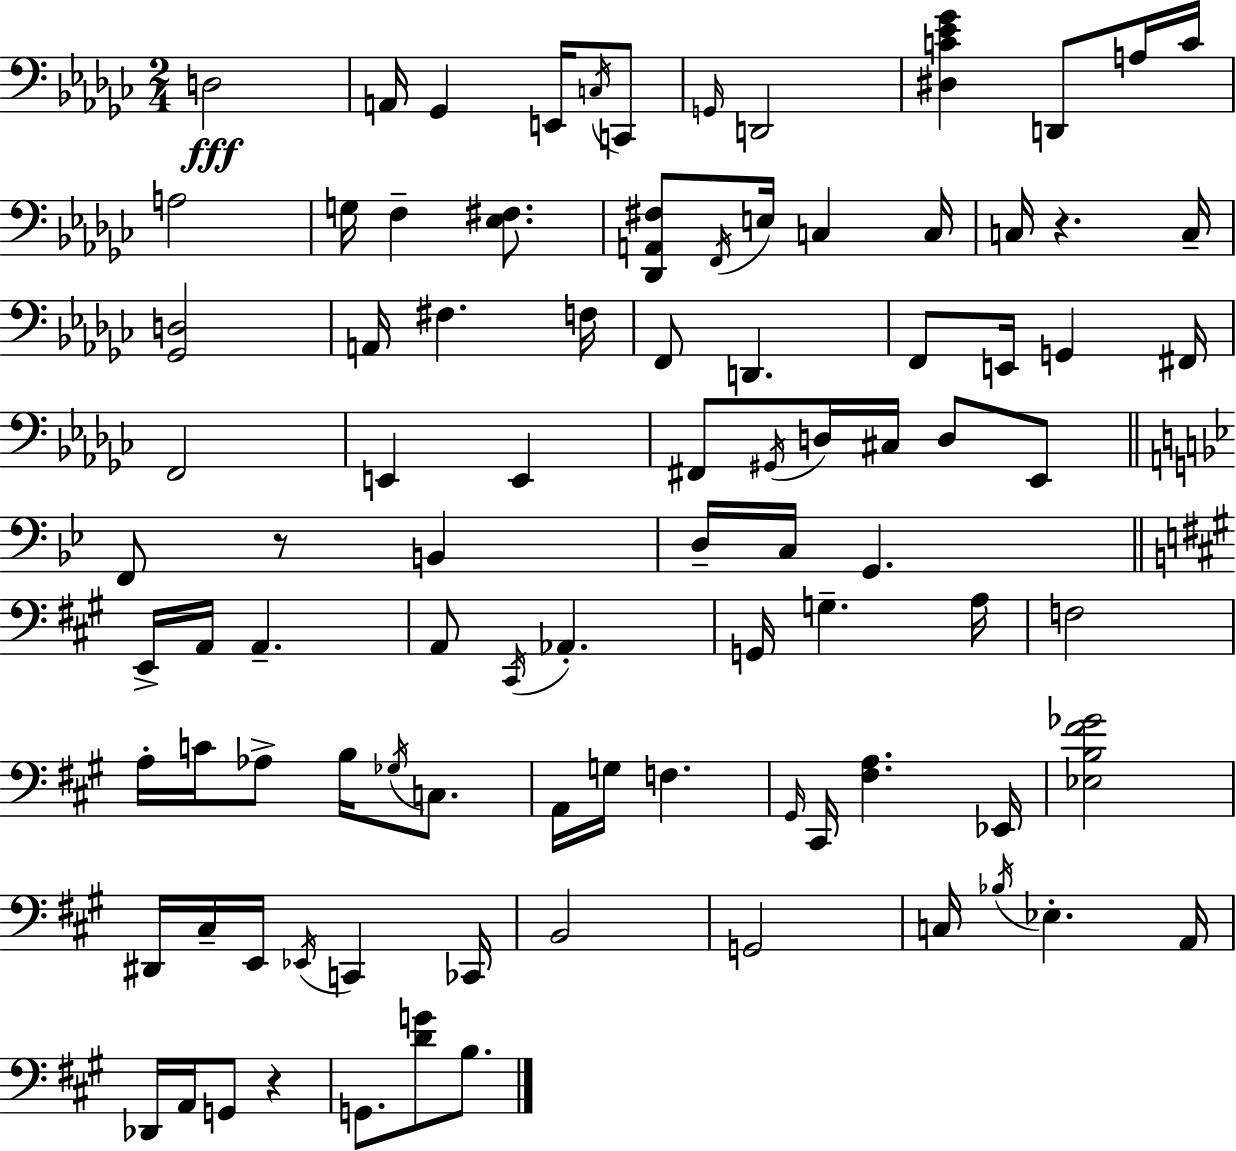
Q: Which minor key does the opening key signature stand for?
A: Eb minor